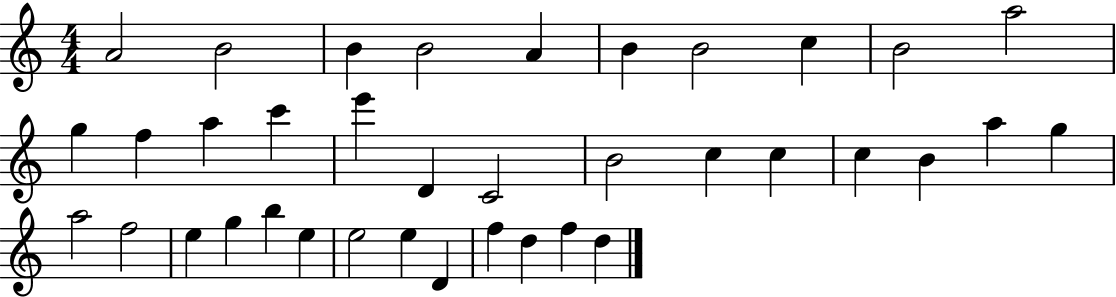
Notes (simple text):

A4/h B4/h B4/q B4/h A4/q B4/q B4/h C5/q B4/h A5/h G5/q F5/q A5/q C6/q E6/q D4/q C4/h B4/h C5/q C5/q C5/q B4/q A5/q G5/q A5/h F5/h E5/q G5/q B5/q E5/q E5/h E5/q D4/q F5/q D5/q F5/q D5/q